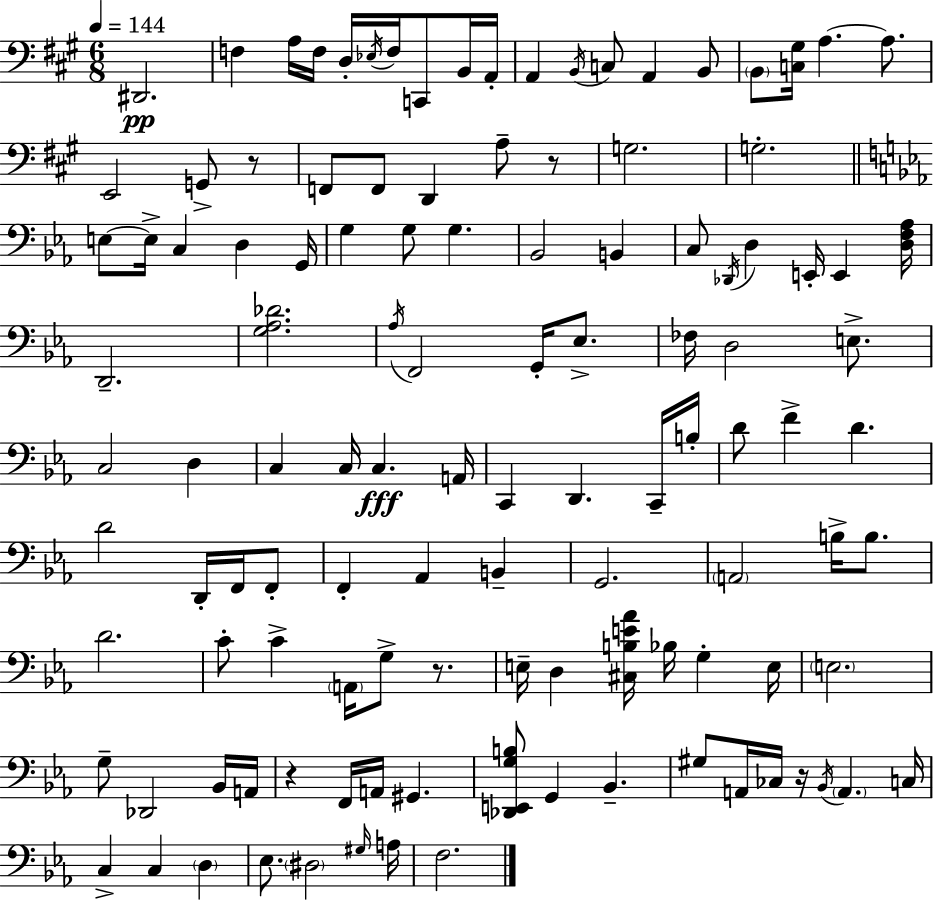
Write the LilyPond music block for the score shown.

{
  \clef bass
  \numericTimeSignature
  \time 6/8
  \key a \major
  \tempo 4 = 144
  dis,2.\pp | f4 a16 f16 d16-. \acciaccatura { ees16 } f16 c,8 b,16 a,16-. | a,4 \acciaccatura { b,16 } c8 a,4 b,8 | \parenthesize b,8 <c gis>16 a4.~ a8. | \break e,2 g,8-> r8 | f,8 f,8 d,4 a8-- r8 | g2. | g2.-. | \break \bar "||" \break \key ees \major e8~ e16-> c4 d4 g,16 | g4 g8 g4. | bes,2 b,4 | c8 \acciaccatura { des,16 } d4 e,16-. e,4 <d f aes>16 | \break d,2.-- | <g aes des'>2. | \acciaccatura { aes16 } f,2 g,16-. ees8.-> | fes16 d2 e8.-> | \break c2 d4 | c4 c16 c4.\fff a,16 | c,4 d,4. c,16-- b16-. | d'8 f'4-> d'4. | \break d'2 d,16-. f,16 f,8-. | f,4-. aes,4 b,4-- | g,2. | \parenthesize a,2 b16-> b8. | \break d'2. | c'8-. c'4-> \parenthesize a,16 g8-> r8. | e16-- d4 <cis b e' aes'>16 bes16 g4-. e16 | \parenthesize e2. | \break g8-- des,2 bes,16 a,16 | r4 f,16 a,16 gis,4. | <des, e, g b>8 g,4 bes,4.-- | gis8 a,16 ces16 r16 \acciaccatura { bes,16 } \parenthesize a,4. c16 | \break c4-> c4 \parenthesize d4 | ees8. \parenthesize dis2 \grace { gis16 } a16 | f2. | \bar "|."
}